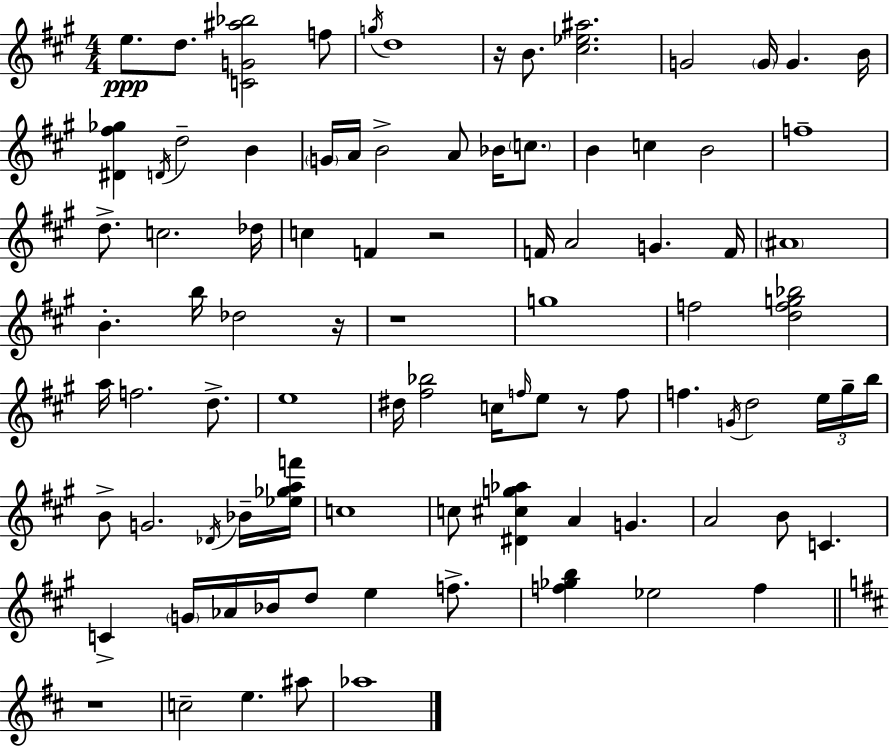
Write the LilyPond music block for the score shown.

{
  \clef treble
  \numericTimeSignature
  \time 4/4
  \key a \major
  e''8.\ppp d''8. <c' g' ais'' bes''>2 f''8 | \acciaccatura { g''16 } d''1 | r16 b'8. <cis'' ees'' ais''>2. | g'2 \parenthesize g'16 g'4. b'16 | \break <dis' fis'' ges''>4 \acciaccatura { d'16 } d''2-- b'4 | \parenthesize g'16 a'16 b'2-> a'8 bes'16 \parenthesize c''8. | b'4 c''4 b'2 | f''1-- | \break d''8.-> c''2. des''16 | c''4 f'4 r2 | f'16 a'2 g'4. f'16 | \parenthesize ais'1 | \break b'4.-. b''16 des''2 r16 | r1 | g''1 | f''2 <d'' f'' g'' bes''>2 | \break a''16 f''2. d''8.-> | e''1 | dis''16 <fis'' bes''>2 c''16 \grace { f''16 } e''8 r8 f''8 | f''4. \acciaccatura { g'16 } d''2 \tuplet 3/2 { e''16 gis''16-- b''16 } | \break b'8-> g'2. \acciaccatura { des'16 } bes'16-- <ees'' ges'' a'' f'''>16 | c''1 | c''8 <dis' cis'' g'' aes''>4 a'4 g'4. | a'2 b'8 c'4. | \break c'4-> \parenthesize g'16 aes'16 bes'16 d''8 e''4 f''8.-> | <f'' ges'' b''>4 ees''2 f''4 | \bar "||" \break \key b \minor r1 | c''2-- e''4. ais''8 | aes''1 | \bar "|."
}